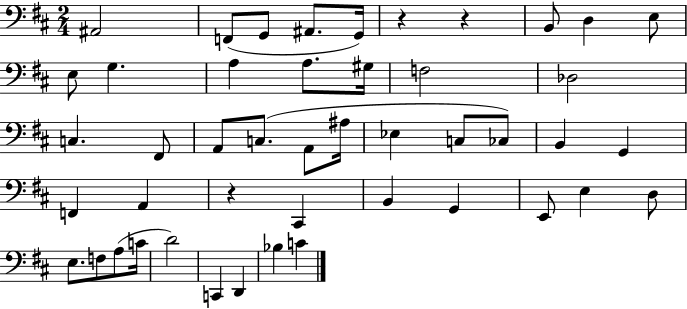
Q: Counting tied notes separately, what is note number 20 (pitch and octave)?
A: A2